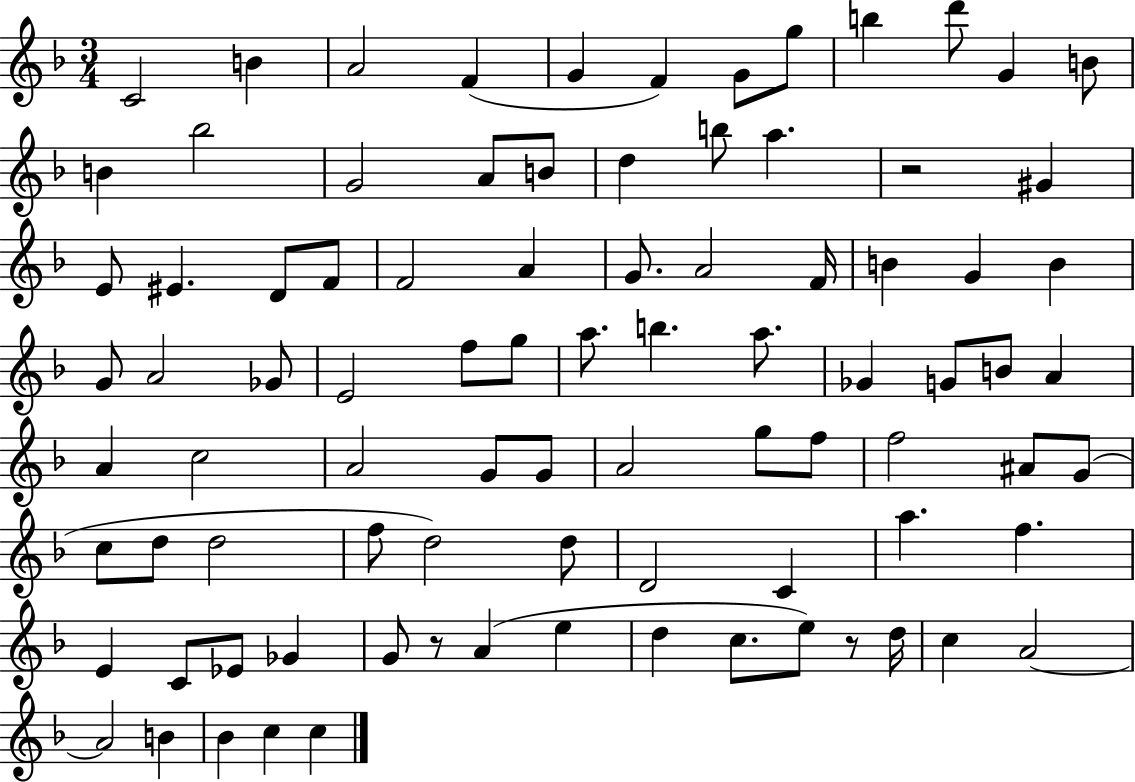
X:1
T:
M:3/4
L:1/8
K:F
C4 =B2 | A4 (F2 | G2 F2) G g | =b2 d' G2 =B |
=B2 _b4 | G4 A =B | d2 =b a3 | z4 ^G2 |
E ^E3 D F | F4 A2 | G3/2 A4 F/2 | =B2 G2 =B2 |
G A4 _G | E4 f g | a3/2 =b3 a3/2 | _G2 =G =B A2 |
A2 c4 | A4 G G | A4 g f | f4 ^A (G |
c d d4 | f d4) d | D4 C2 | a3 f3 |
E2 C _E _G2 | G z (A2 e2 | d2 c3/2 e) z d/2 | c2 A4- |
A4 =B2 | B2 c2 c2 |]